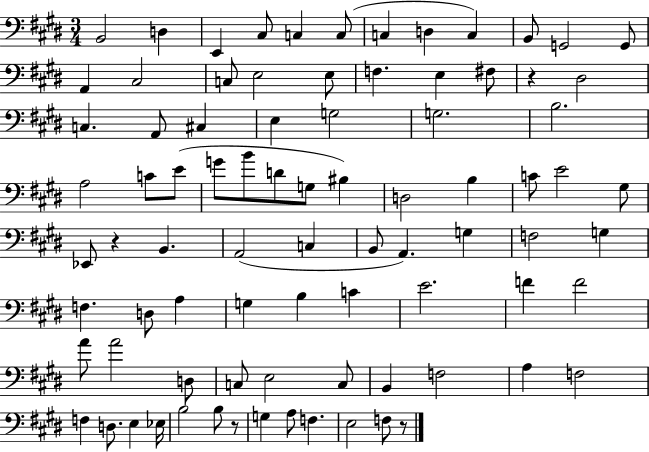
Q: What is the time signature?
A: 3/4